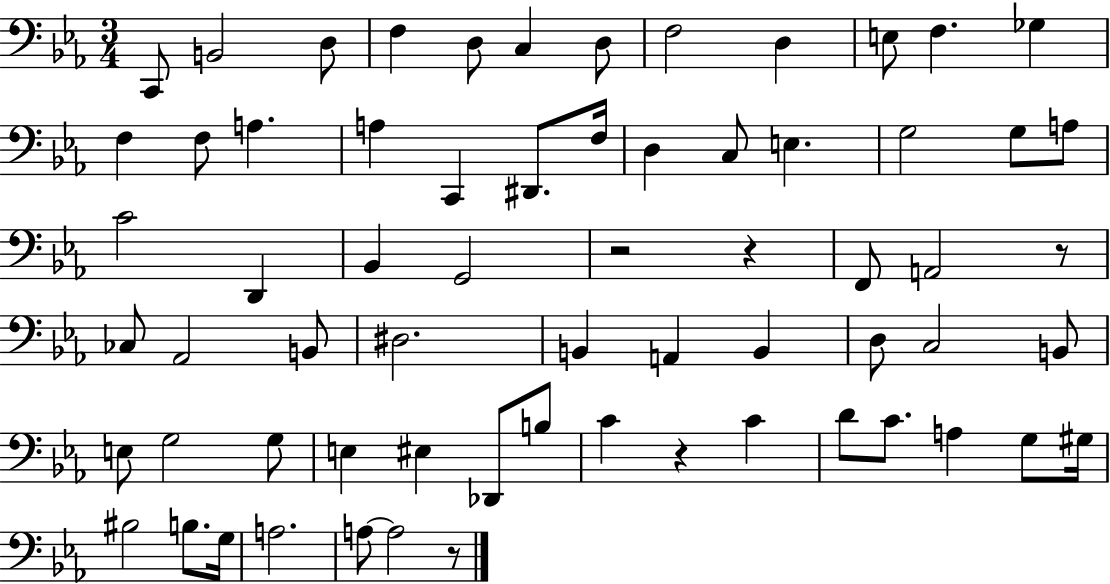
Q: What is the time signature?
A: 3/4